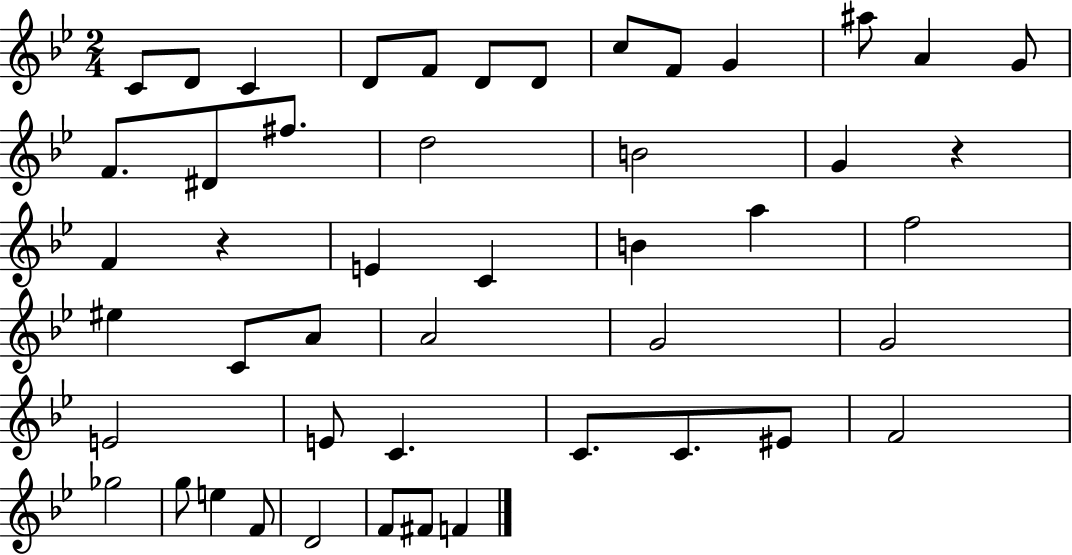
C4/e D4/e C4/q D4/e F4/e D4/e D4/e C5/e F4/e G4/q A#5/e A4/q G4/e F4/e. D#4/e F#5/e. D5/h B4/h G4/q R/q F4/q R/q E4/q C4/q B4/q A5/q F5/h E#5/q C4/e A4/e A4/h G4/h G4/h E4/h E4/e C4/q. C4/e. C4/e. E#4/e F4/h Gb5/h G5/e E5/q F4/e D4/h F4/e F#4/e F4/q